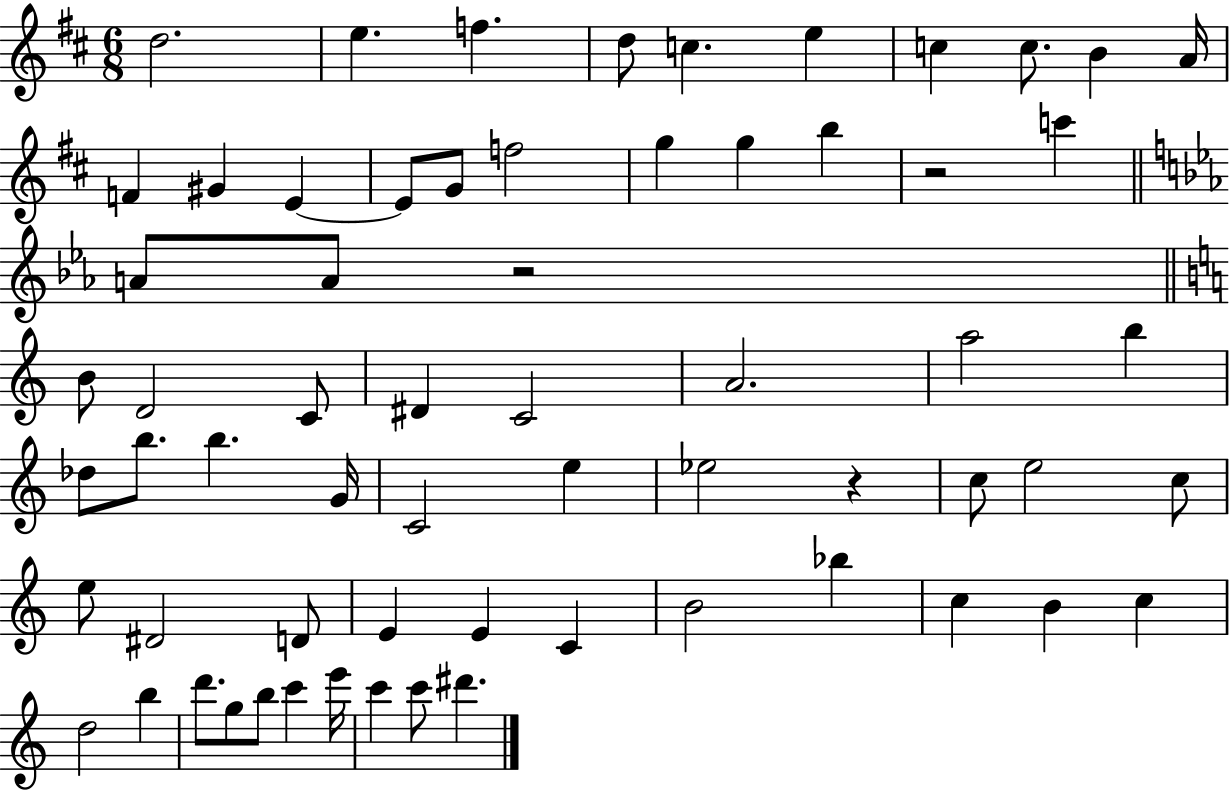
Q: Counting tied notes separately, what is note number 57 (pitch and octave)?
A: C6